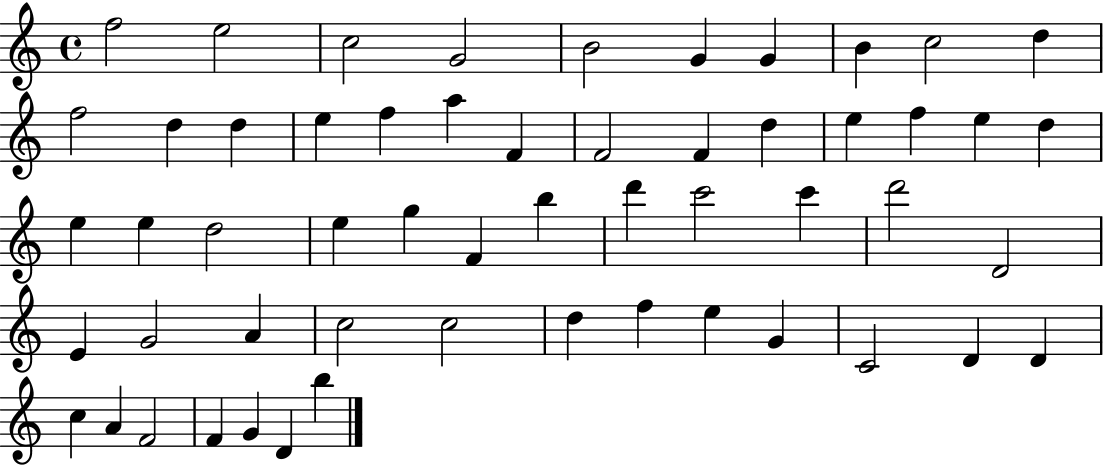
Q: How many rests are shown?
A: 0